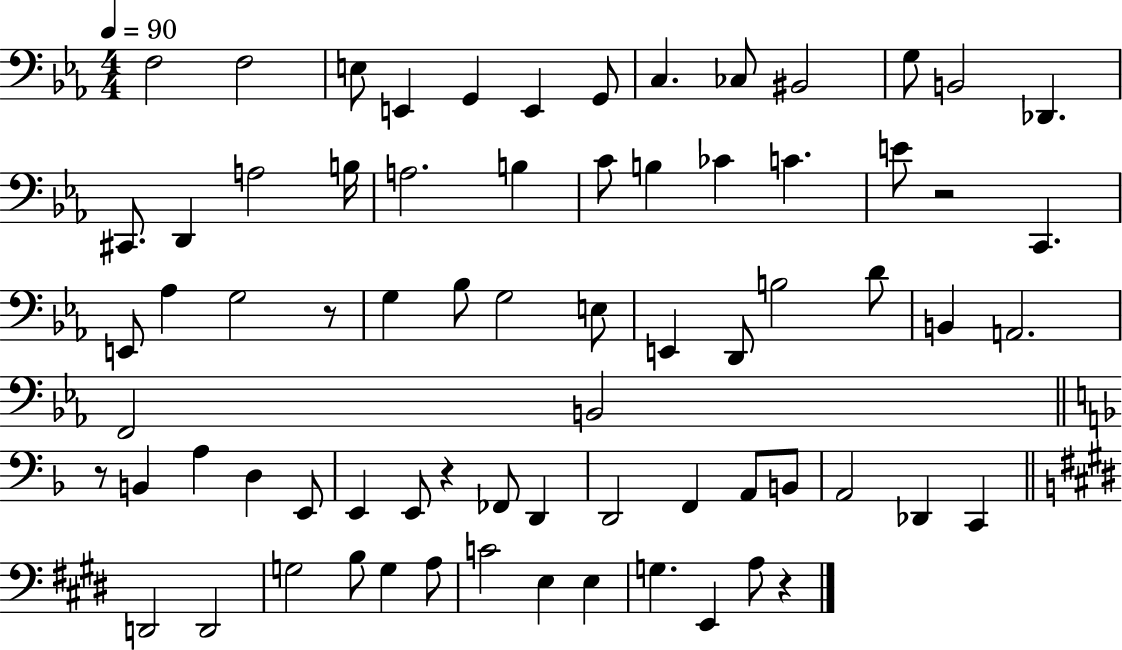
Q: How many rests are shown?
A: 5